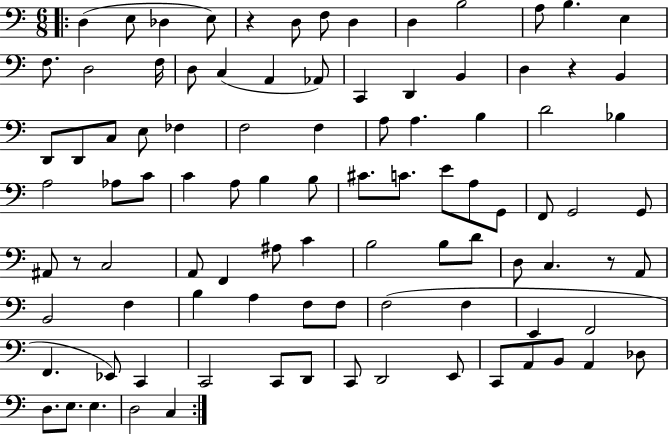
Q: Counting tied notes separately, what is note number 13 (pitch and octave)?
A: F3